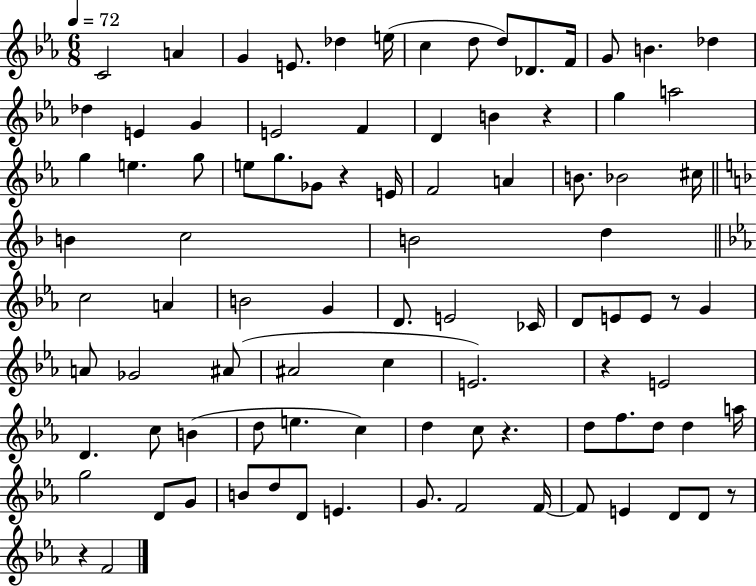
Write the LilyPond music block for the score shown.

{
  \clef treble
  \numericTimeSignature
  \time 6/8
  \key ees \major
  \tempo 4 = 72
  c'2 a'4 | g'4 e'8. des''4 e''16( | c''4 d''8 d''8) des'8. f'16 | g'8 b'4. des''4 | \break des''4 e'4 g'4 | e'2 f'4 | d'4 b'4 r4 | g''4 a''2 | \break g''4 e''4. g''8 | e''8 g''8. ges'8 r4 e'16 | f'2 a'4 | b'8. bes'2 cis''16 | \break \bar "||" \break \key f \major b'4 c''2 | b'2 d''4 | \bar "||" \break \key ees \major c''2 a'4 | b'2 g'4 | d'8. e'2 ces'16 | d'8 e'8 e'8 r8 g'4 | \break a'8 ges'2 ais'8( | ais'2 c''4 | e'2.) | r4 e'2 | \break d'4. c''8 b'4( | d''8 e''4. c''4) | d''4 c''8 r4. | d''8 f''8. d''8 d''4 a''16 | \break g''2 d'8 g'8 | b'8 d''8 d'8 e'4. | g'8. f'2 f'16~ | f'8 e'4 d'8 d'8 r8 | \break r4 f'2 | \bar "|."
}